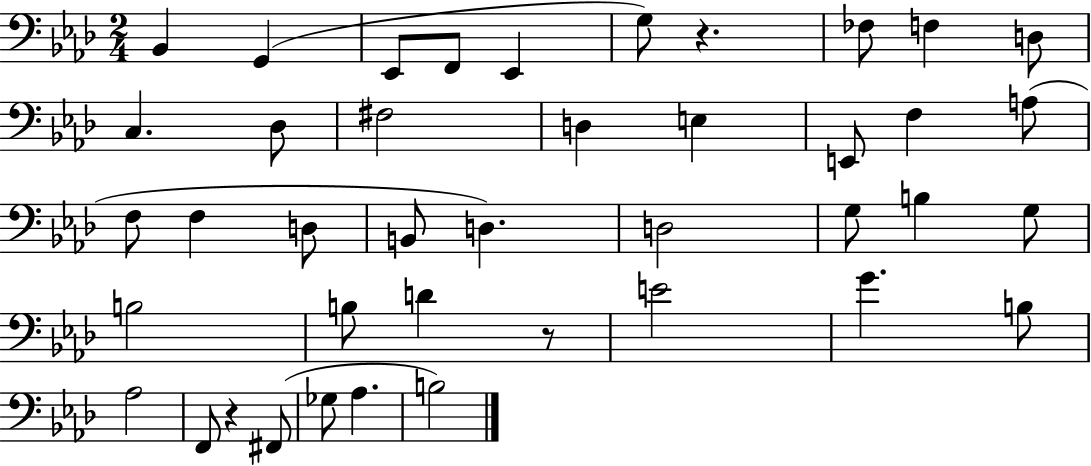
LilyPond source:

{
  \clef bass
  \numericTimeSignature
  \time 2/4
  \key aes \major
  bes,4 g,4( | ees,8 f,8 ees,4 | g8) r4. | fes8 f4 d8 | \break c4. des8 | fis2 | d4 e4 | e,8 f4 a8( | \break f8 f4 d8 | b,8 d4.) | d2 | g8 b4 g8 | \break b2 | b8 d'4 r8 | e'2 | g'4. b8 | \break aes2 | f,8 r4 fis,8( | ges8 aes4. | b2) | \break \bar "|."
}